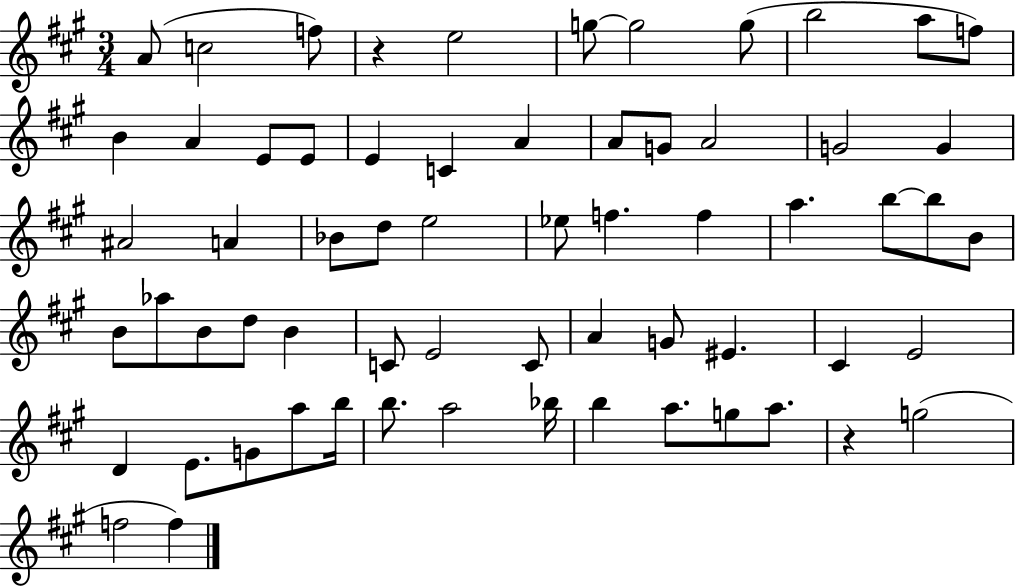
X:1
T:
M:3/4
L:1/8
K:A
(A =c4 =f) | z2 e4 | =g- =g4 (=g | b4 a =f) |
B2 A2 E E | E2 =C2 A2 | A =G A4 | =G4 =G2 |
^A4 =A2 | _B d e4 | _e =f3 =f2 | a3 b- b B |
B _a B d B2 | =C E4 =C | A2 =G ^E3 | C2 E4 |
D2 E3/2 =G a b/2 | b3/2 a4 _b/2 | b2 a3/2 =g a3/2 | z2 (=g4 |
=f4 =f2) |]